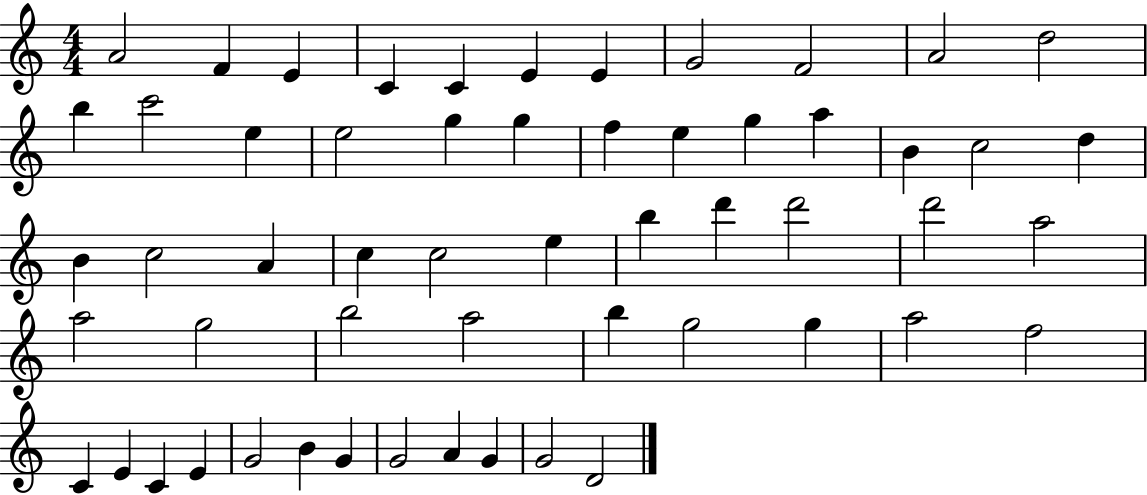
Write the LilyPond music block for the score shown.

{
  \clef treble
  \numericTimeSignature
  \time 4/4
  \key c \major
  a'2 f'4 e'4 | c'4 c'4 e'4 e'4 | g'2 f'2 | a'2 d''2 | \break b''4 c'''2 e''4 | e''2 g''4 g''4 | f''4 e''4 g''4 a''4 | b'4 c''2 d''4 | \break b'4 c''2 a'4 | c''4 c''2 e''4 | b''4 d'''4 d'''2 | d'''2 a''2 | \break a''2 g''2 | b''2 a''2 | b''4 g''2 g''4 | a''2 f''2 | \break c'4 e'4 c'4 e'4 | g'2 b'4 g'4 | g'2 a'4 g'4 | g'2 d'2 | \break \bar "|."
}